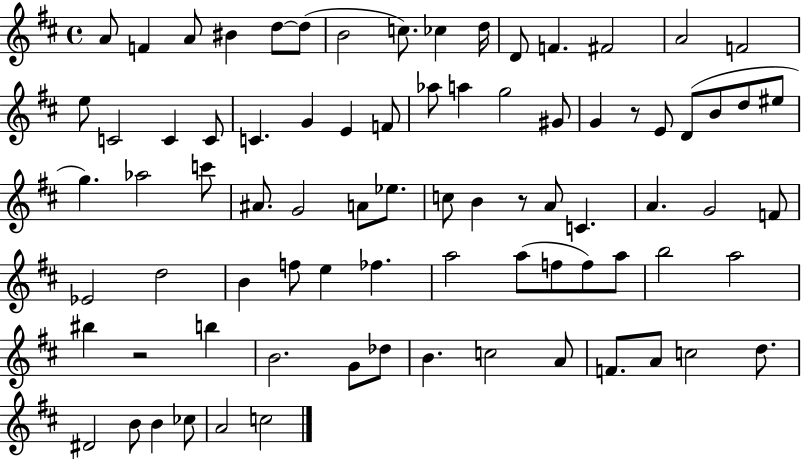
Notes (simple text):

A4/e F4/q A4/e B#4/q D5/e D5/e B4/h C5/e. Cb5/q D5/s D4/e F4/q. F#4/h A4/h F4/h E5/e C4/h C4/q C4/e C4/q. G4/q E4/q F4/e Ab5/e A5/q G5/h G#4/e G4/q R/e E4/e D4/e B4/e D5/e E#5/e G5/q. Ab5/h C6/e A#4/e. G4/h A4/e Eb5/e. C5/e B4/q R/e A4/e C4/q. A4/q. G4/h F4/e Eb4/h D5/h B4/q F5/e E5/q Fb5/q. A5/h A5/e F5/e F5/e A5/e B5/h A5/h B#5/q R/h B5/q B4/h. G4/e Db5/e B4/q. C5/h A4/e F4/e. A4/e C5/h D5/e. D#4/h B4/e B4/q Cb5/e A4/h C5/h